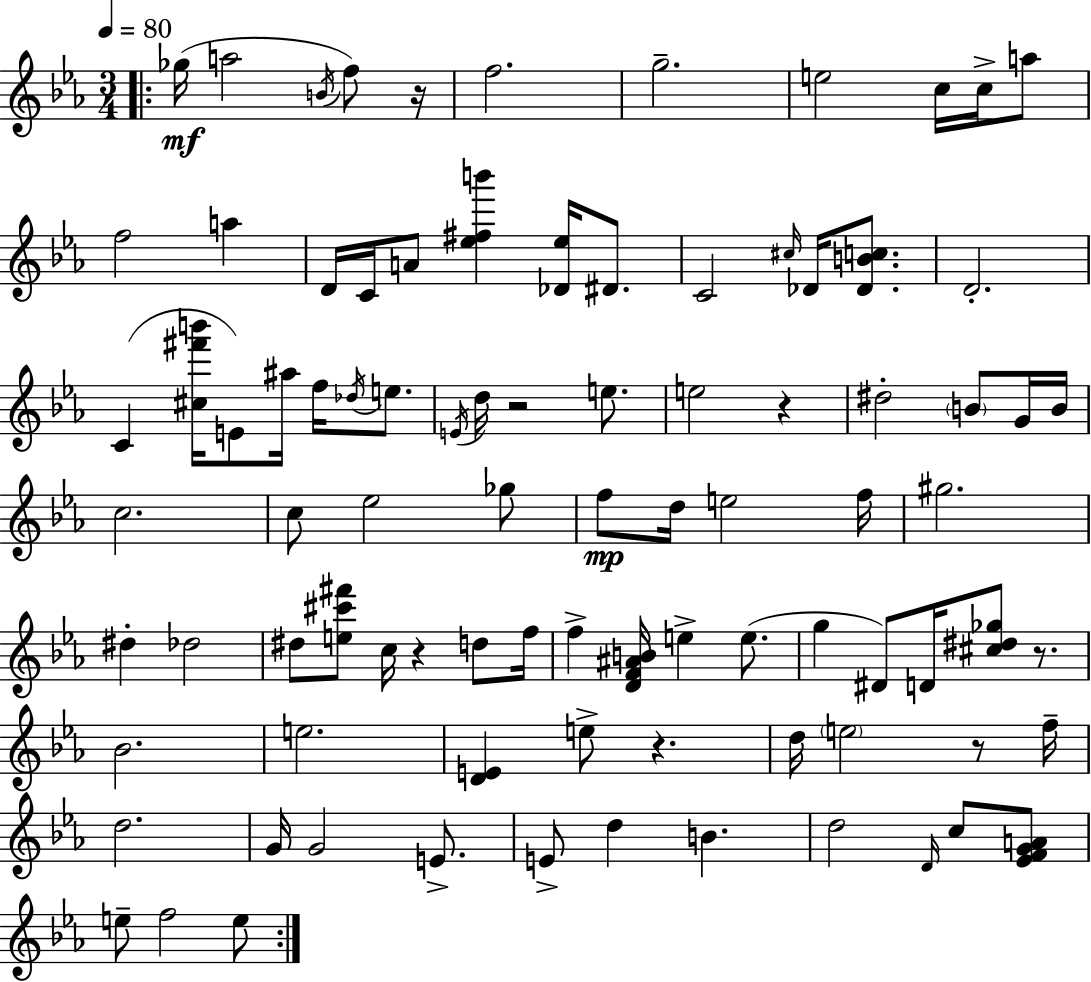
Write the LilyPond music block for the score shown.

{
  \clef treble
  \numericTimeSignature
  \time 3/4
  \key ees \major
  \tempo 4 = 80
  \repeat volta 2 { \bar ".|:" ges''16(\mf a''2 \acciaccatura { b'16 } f''8) r16 | f''2. | g''2.-- | e''2 c''16 c''16-> a''8 | \break f''2 a''4 | d'16 c'16 a'8 <ees'' fis'' b'''>4 <des' ees''>16 dis'8. | c'2 \grace { cis''16 } des'16 <des' b' c''>8. | d'2.-. | \break c'4( <cis'' fis''' b'''>16 e'8) ais''16 f''16 \acciaccatura { des''16 } e''8. | \acciaccatura { e'16 } d''16 r2 e''8. | e''2 r4 | dis''2-. \parenthesize b'8 g'16 b'16 | \break c''2. | c''8 ees''2 ges''8 | f''8\mp d''16 e''2 f''16 | gis''2. | \break dis''4-. des''2 | dis''8 <e'' cis''' fis'''>8 c''16 r4 d''8 f''16 | f''4-> <d' f' ais' b'>16 e''4-> e''8.( | g''4 dis'8) d'16 <cis'' dis'' ges''>8 r8. | \break bes'2. | e''2. | <d' e'>4 e''8-> r4. | d''16 \parenthesize e''2 r8 f''16-- | \break d''2. | g'16 g'2 e'8.-> | e'8-> d''4 b'4. | d''2 \grace { d'16 } c''8 <ees' f' g' a'>8 | \break e''8-- f''2 e''8 | }
}